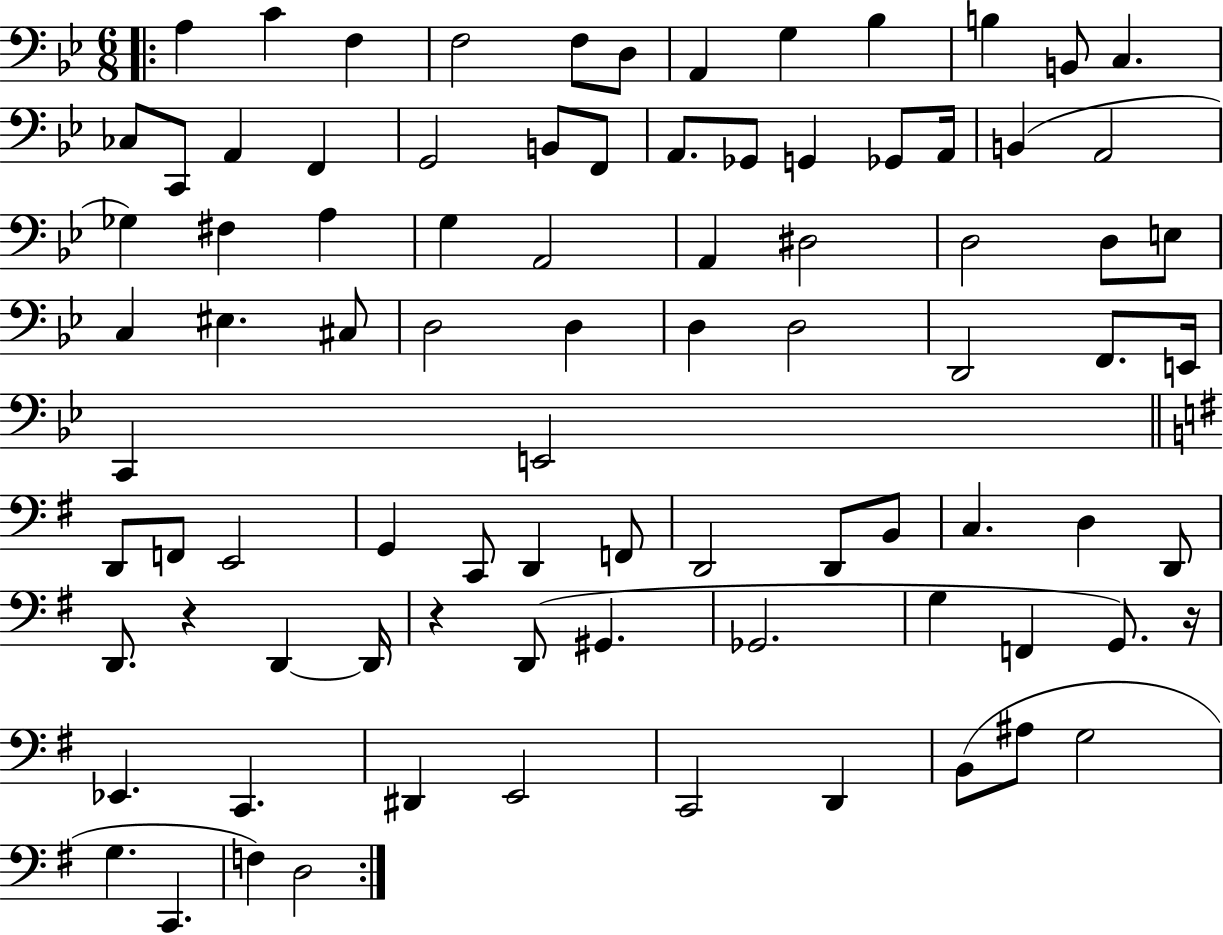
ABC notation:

X:1
T:
M:6/8
L:1/8
K:Bb clef=bass
|: A,2 C2 F,2 | F,4 F, D, | A,,2 G,2 B,2 | =B,2 =B,, C,3 |
_C, =C,, A,,2 F,,2 | G,,4 =B,, F,, | A,,3/2 _G,, =G,,2 _G,, A,,/2 | (=B,,2 A,,4 |
_G,2) ^F,2 A,2 | G,2 A,,4 | A,,2 ^D,4 | D,4 D, =E, |
C,2 ^E,3 ^C, | D,4 D,2 | D,2 D,4 | D,,4 F,,3/2 =E,,/2 |
C,,2 =E,,4 ||
K:G clef=bass
D,, =F,, E,,4 | G,,2 C,, D,,2 =F,, | D,,4 D,, B,, | C,3 D,2 D,, |
D,,3/2 z2 D,,2- D,,/2 | z2 (D,, ^G,,3 | _G,,6 | G,2 =F,,2 G,,3/2) z/2 |
_E,,3 C,,3 | ^D,,2 E,,4 | C,,4 D,,2 | (B,, ^A, G,4 |
G,3 C,,3 | =F,2) D,4 :|